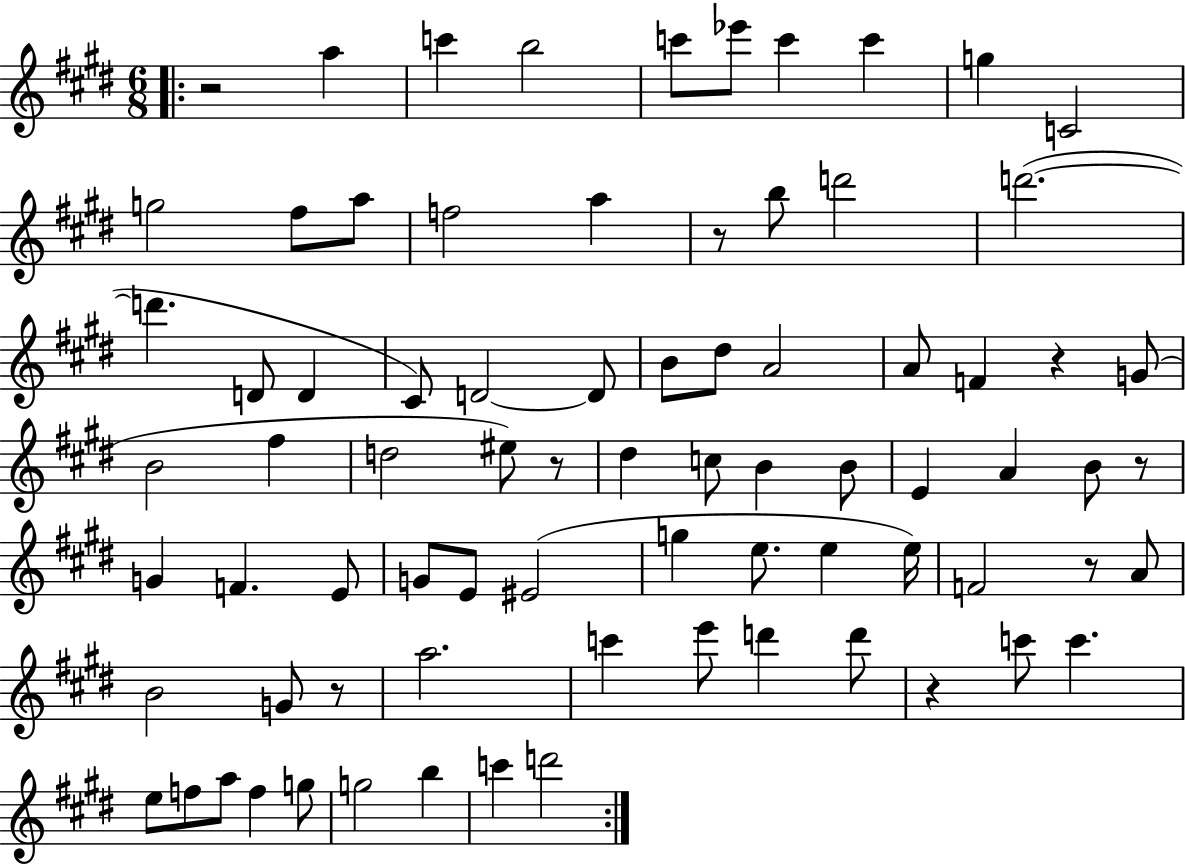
X:1
T:
M:6/8
L:1/8
K:E
|: z4 a2 | =c'2 b4 | =c' _e' =c'2 =c'2 | =g2 =C4 |
=g4 f a | =f4 a2 | z b =d'4 | (=d'6- |
=d'3 =D =D2 | C) =D4- =D | B d A4 | A =F2 z2 (=G |
B4 f2 | =d4 ^e) z | d2 =c B2 B | E2 A2 B z |
=G2 =F3 E | =G E (^E4 | =g2 e3/2 e2 e/2) | =F4 z A |
B4 =G z | a6 | =c'2 e' =d'2 =d' | z2 =c' =c'3 |
e =f a =f2 =g | =g4 b2 | =c'2 =d'4 :|